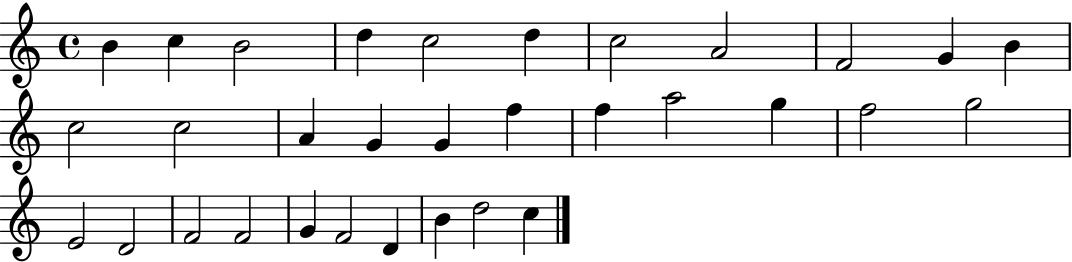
{
  \clef treble
  \time 4/4
  \defaultTimeSignature
  \key c \major
  b'4 c''4 b'2 | d''4 c''2 d''4 | c''2 a'2 | f'2 g'4 b'4 | \break c''2 c''2 | a'4 g'4 g'4 f''4 | f''4 a''2 g''4 | f''2 g''2 | \break e'2 d'2 | f'2 f'2 | g'4 f'2 d'4 | b'4 d''2 c''4 | \break \bar "|."
}